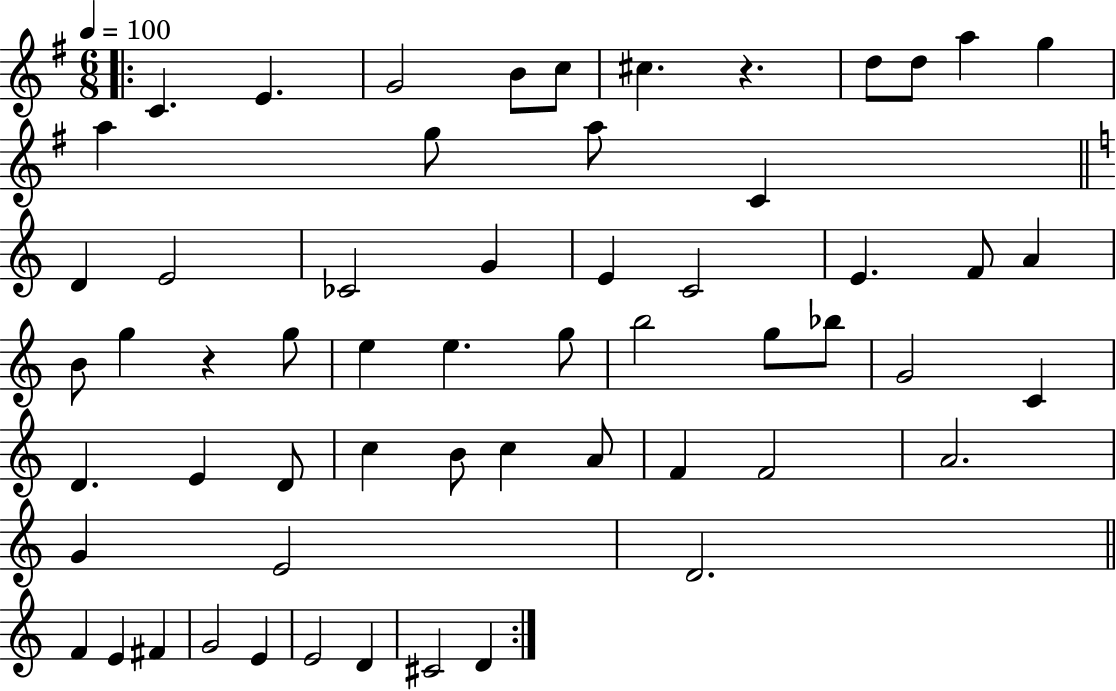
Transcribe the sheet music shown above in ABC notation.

X:1
T:
M:6/8
L:1/8
Q:1/4=100
K:G
|: C3 E3 | G4 B c | ^c3 z3 | d d a2 g2 |
a2 g a C2 ||
K:C
D2 E4 | _C4 G2 | E2 C4 | E3 F A2 |
B g2 z2 g | e2 e3 g | b4 g _b | G4 C2 |
D3 E2 D | c2 B c2 A | F2 F4 | A6 |
G2 E4 | D6 ||
K:Am
F2 E2 ^F2 | G4 E2 | E4 D2 | ^C4 D2 :|